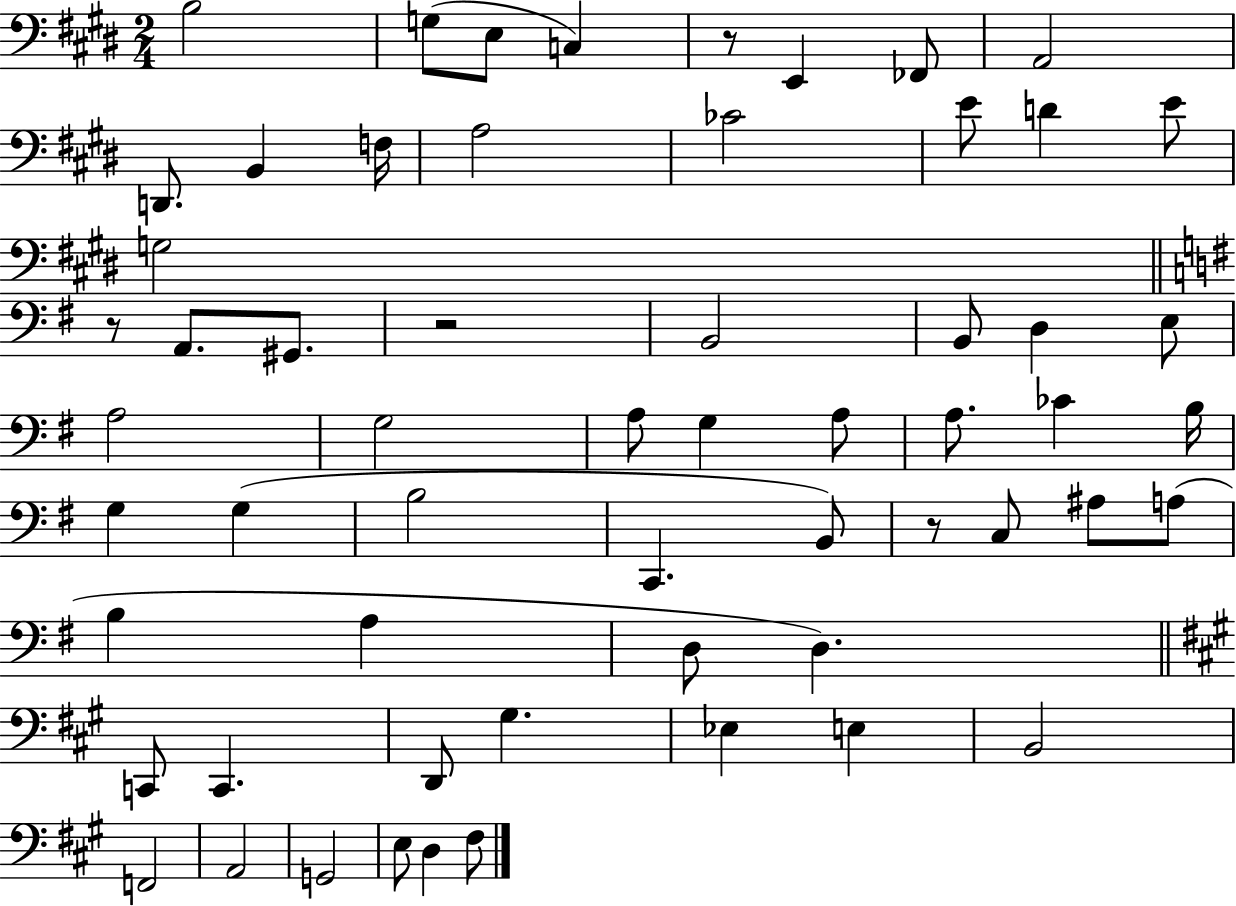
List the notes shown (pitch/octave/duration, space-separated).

B3/h G3/e E3/e C3/q R/e E2/q Fb2/e A2/h D2/e. B2/q F3/s A3/h Cb4/h E4/e D4/q E4/e G3/h R/e A2/e. G#2/e. R/h B2/h B2/e D3/q E3/e A3/h G3/h A3/e G3/q A3/e A3/e. Cb4/q B3/s G3/q G3/q B3/h C2/q. B2/e R/e C3/e A#3/e A3/e B3/q A3/q D3/e D3/q. C2/e C2/q. D2/e G#3/q. Eb3/q E3/q B2/h F2/h A2/h G2/h E3/e D3/q F#3/e